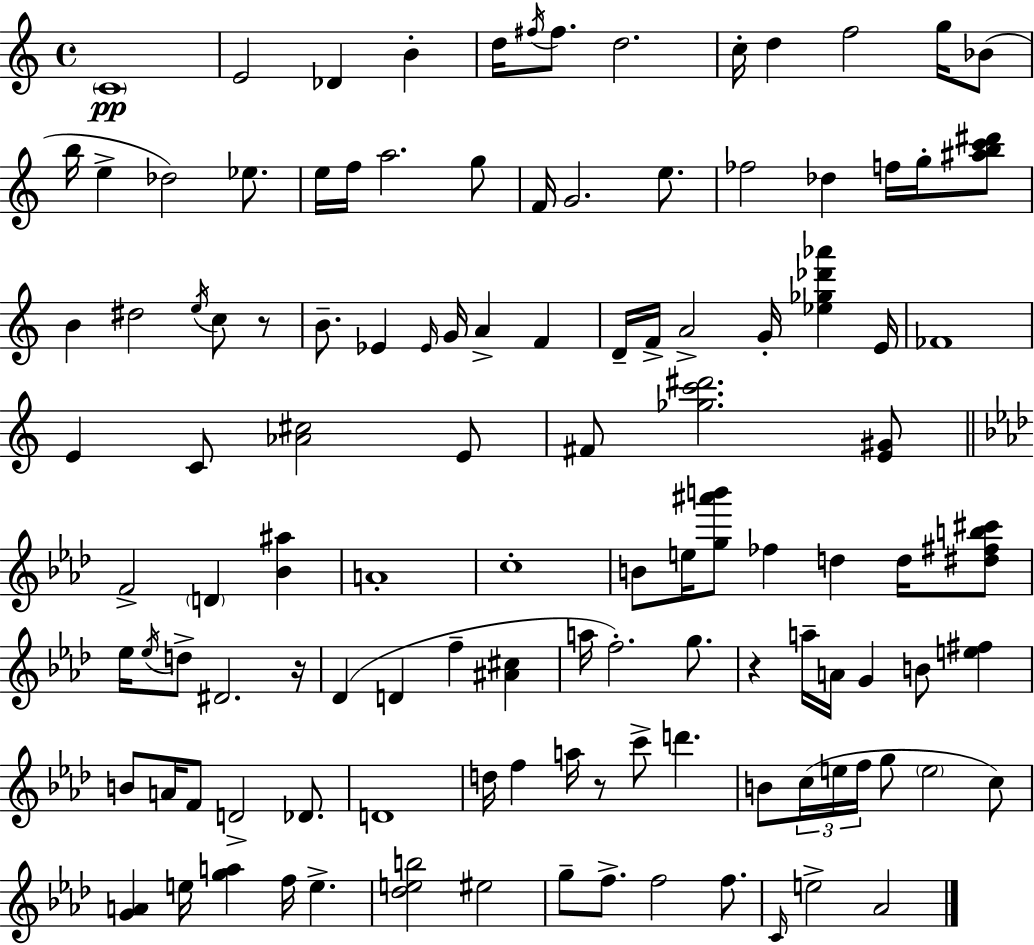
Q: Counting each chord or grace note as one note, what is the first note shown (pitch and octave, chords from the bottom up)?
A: C4